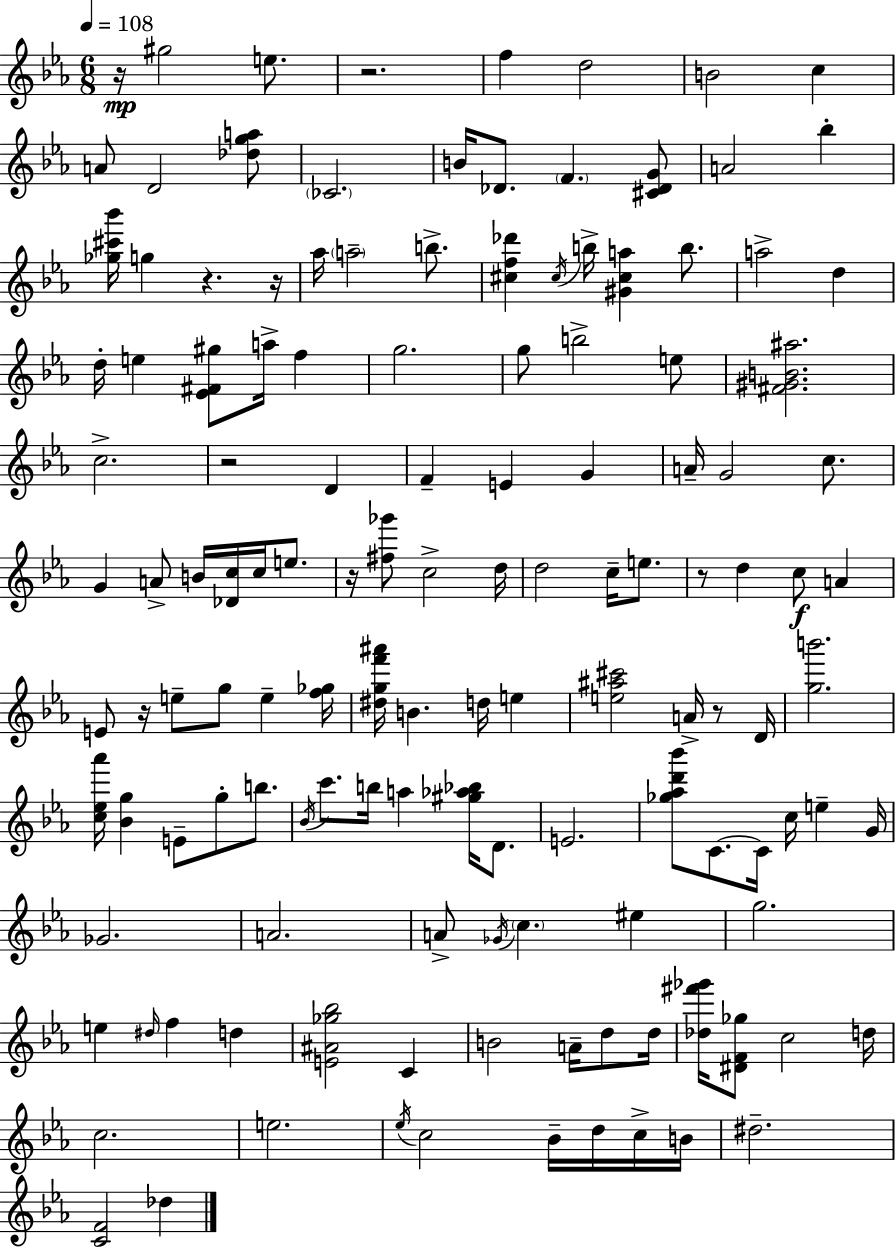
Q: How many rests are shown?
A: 9